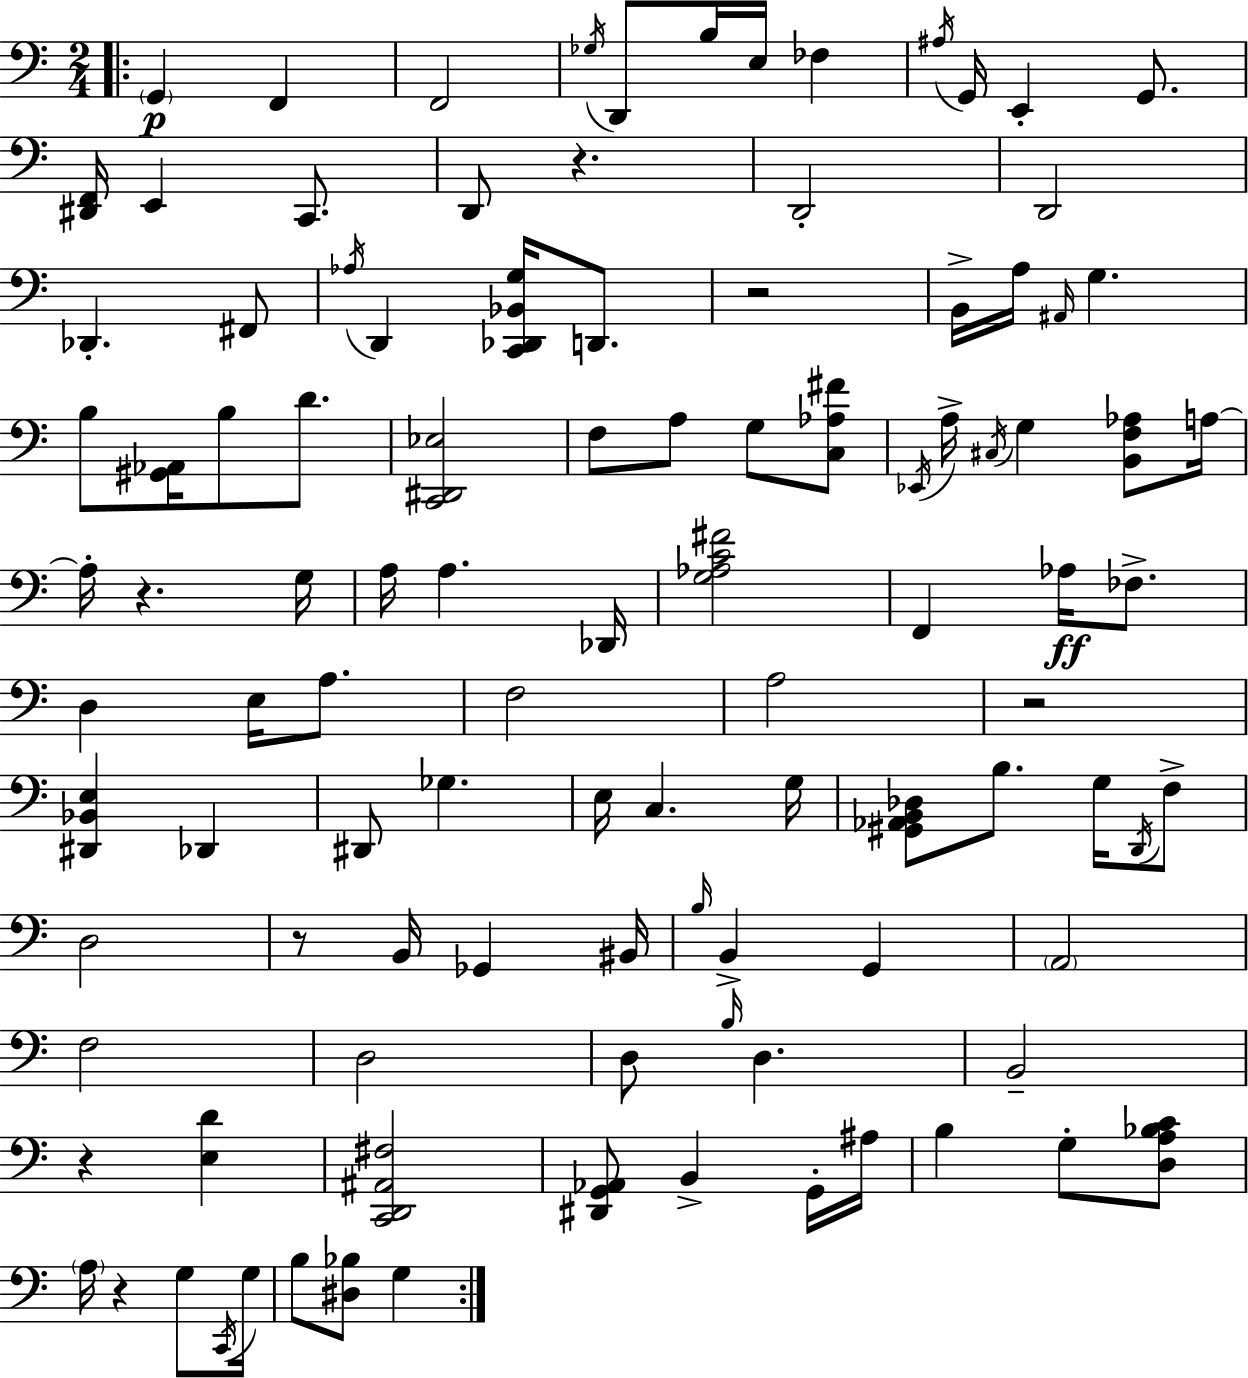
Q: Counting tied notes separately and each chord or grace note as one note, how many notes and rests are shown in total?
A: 106